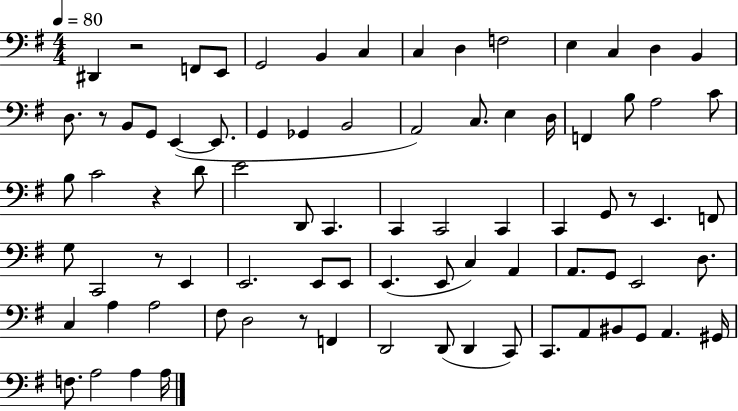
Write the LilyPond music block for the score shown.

{
  \clef bass
  \numericTimeSignature
  \time 4/4
  \key g \major
  \tempo 4 = 80
  dis,4 r2 f,8 e,8 | g,2 b,4 c4 | c4 d4 f2 | e4 c4 d4 b,4 | \break d8. r8 b,8 g,8 e,4~( e,8. | g,4 ges,4 b,2 | a,2) c8. e4 d16 | f,4 b8 a2 c'8 | \break b8 c'2 r4 d'8 | e'2 d,8 c,4. | c,4 c,2 c,4 | c,4 g,8 r8 e,4. f,8 | \break g8 c,2 r8 e,4 | e,2. e,8 e,8 | e,4.( e,8 c4) a,4 | a,8. g,8 e,2 d8. | \break c4 a4 a2 | fis8 d2 r8 f,4 | d,2 d,8( d,4 c,8) | c,8. a,8 bis,8 g,8 a,4. gis,16 | \break f8. a2 a4 a16 | \bar "|."
}